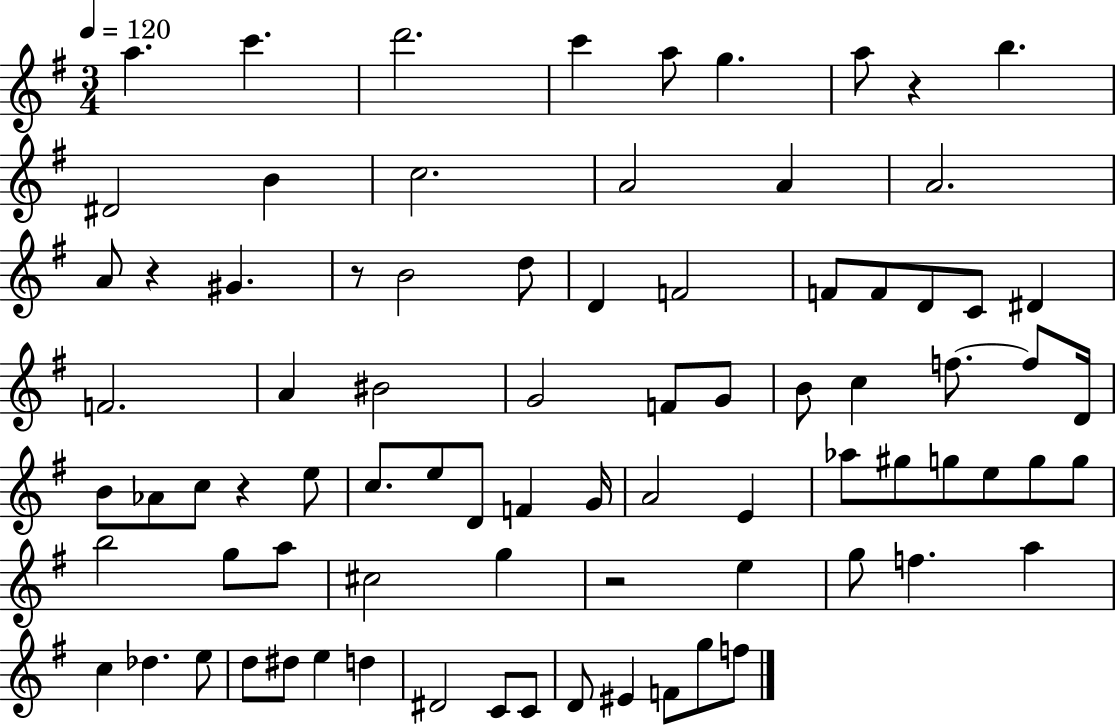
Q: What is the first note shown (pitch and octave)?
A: A5